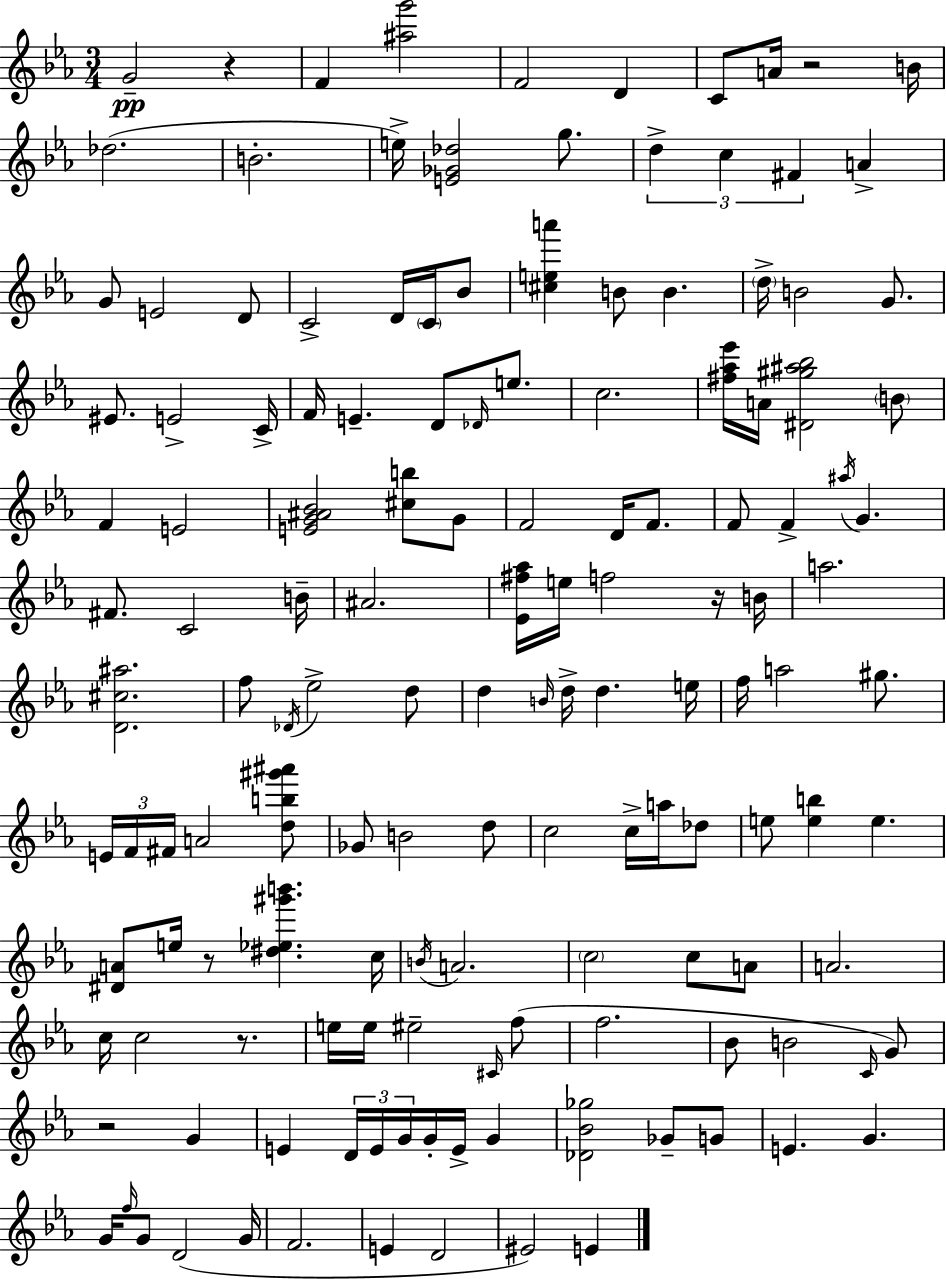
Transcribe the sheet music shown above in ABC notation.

X:1
T:
M:3/4
L:1/8
K:Cm
!pp!!tenuto!G4 z2 | F2 [^ag']4 | F4 D2 | C =A/2 z4 =B/2 |
(_d6 | .=B6 | !accent!=e/2) [=E_G_d]4 =g3/2 | (3!accent!d2 c2 ^F2 !accent!=A2 |
G =E4 D | !accent!C4 D/2 C/2 B | [^c=e=a']2 =B =B3 | !accent!d/2 =B4 G3/2 |
^E3/2 !accent!=E4 !accent!C/2 | F/2 !tenuto!=E3 D {_D/2} =e3/2 | c6 | [^fae']/2 =A/2 [^D^g^ab]4 =B |
F2 =E4 | [=EG^AB]4 [^c=b] G | F4 D/2 F3/2 | F !accent!F2 {/^a/2} G3 |
^F3/2 C4 !tenuto!=B/2 | ^A6 | [E^fa]/2 =e/2 =f4 z/2 =B/2 | =a6 |
[D^c^a]6 | f {/_D/2} !accent!e4 =d | d2 {=B/2} !accent!d/2 d3 =e/2 | f/2 =a4 ^g3/2 |
(3=E/2 F/2 ^F/2 =A4 [d=b^g'^a'] | _G =B4 d | c4 !accent!c/2 =a/2 _d | =e [=e=b]2 =e3 |
[^D=A] =e/2 z [^d_e^g'=b']3 c/2 | {/=B/2} =A6 | c4 c =A | =A6 |
c/2 c4 z3/2 | =e/2 =e/2 !tenuto!^e4 {^C/2} (f | f6 | B =B4 {C/2} G) |
z4 G2 | =E2 (3D/2 =E/2 G/2 .G/2 !accent!=E/2 G2 | [_DB_g]4 !tenuto!_G =G | =E3 G3 |
G/2 {f/2} G (D4 G/2 | F6 | =E2 D4 | ^E4) =E2 |]